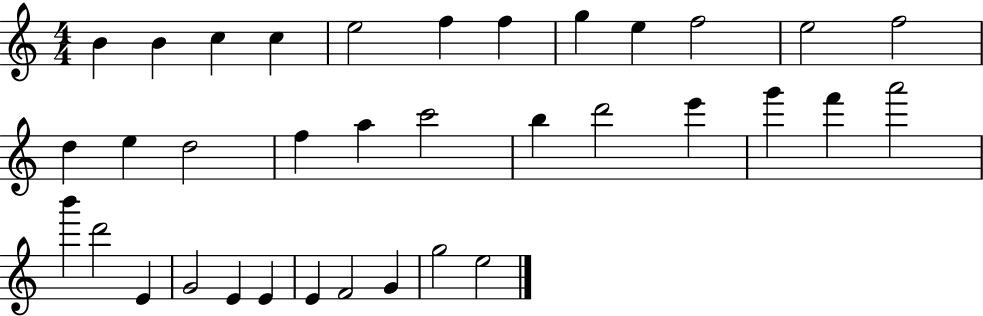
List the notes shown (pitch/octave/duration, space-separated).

B4/q B4/q C5/q C5/q E5/h F5/q F5/q G5/q E5/q F5/h E5/h F5/h D5/q E5/q D5/h F5/q A5/q C6/h B5/q D6/h E6/q G6/q F6/q A6/h B6/q D6/h E4/q G4/h E4/q E4/q E4/q F4/h G4/q G5/h E5/h